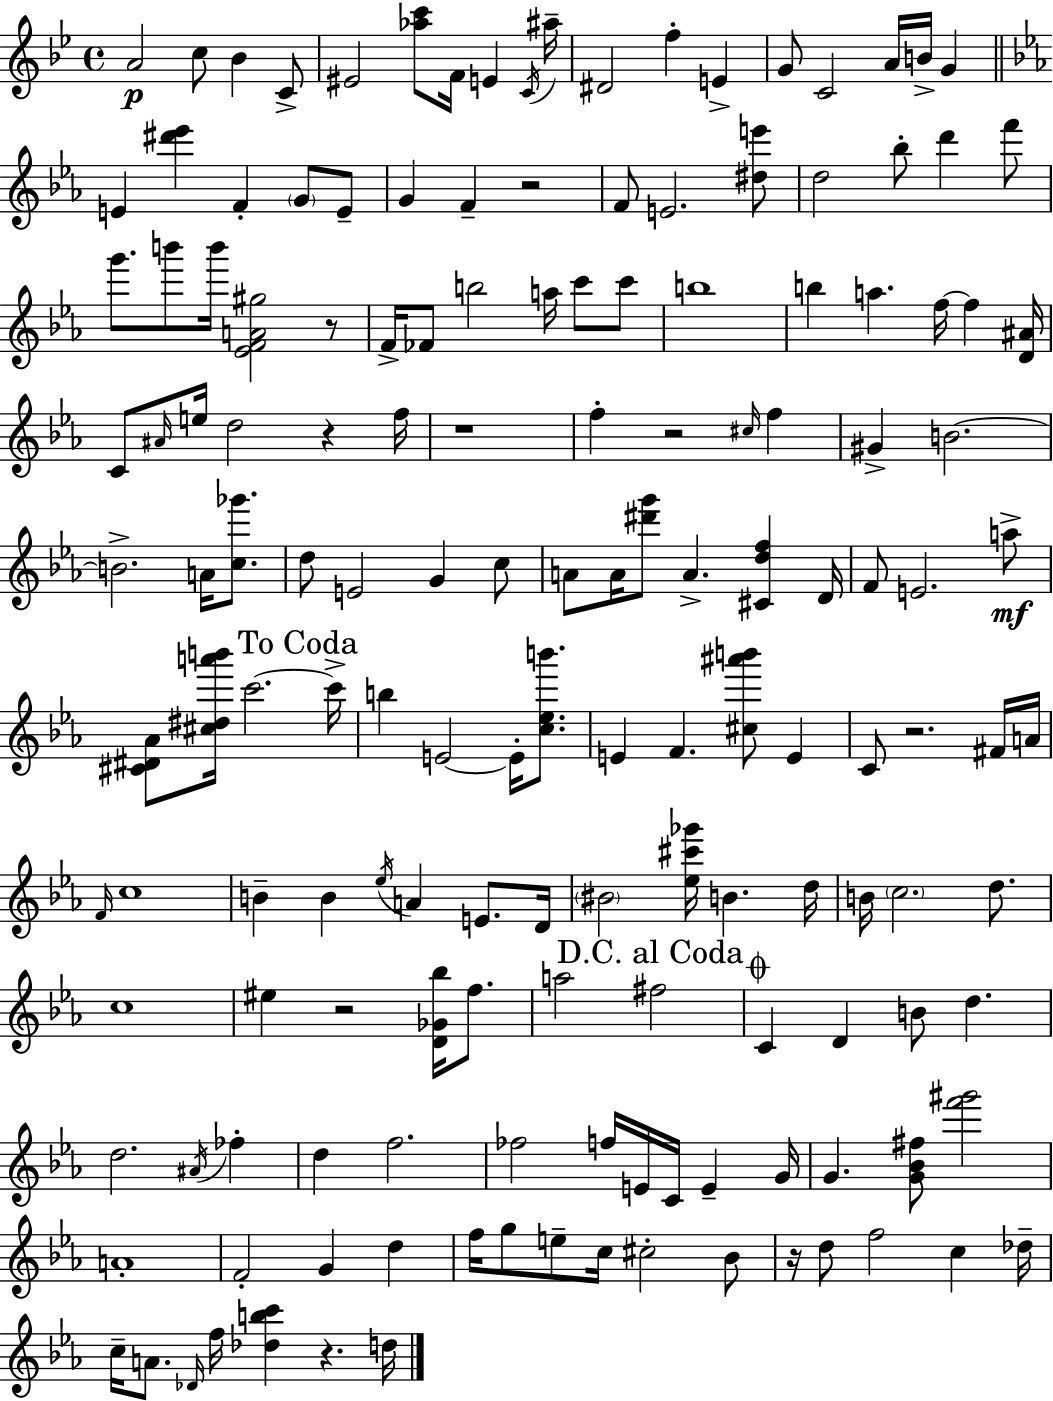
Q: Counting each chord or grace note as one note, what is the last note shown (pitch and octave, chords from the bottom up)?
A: D5